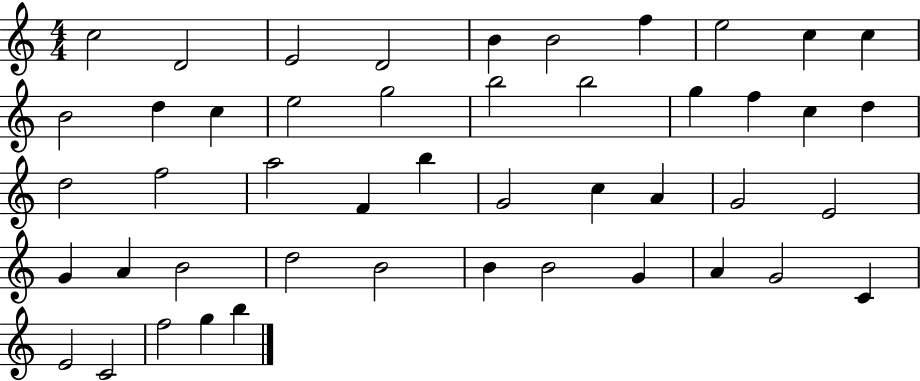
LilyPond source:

{
  \clef treble
  \numericTimeSignature
  \time 4/4
  \key c \major
  c''2 d'2 | e'2 d'2 | b'4 b'2 f''4 | e''2 c''4 c''4 | \break b'2 d''4 c''4 | e''2 g''2 | b''2 b''2 | g''4 f''4 c''4 d''4 | \break d''2 f''2 | a''2 f'4 b''4 | g'2 c''4 a'4 | g'2 e'2 | \break g'4 a'4 b'2 | d''2 b'2 | b'4 b'2 g'4 | a'4 g'2 c'4 | \break e'2 c'2 | f''2 g''4 b''4 | \bar "|."
}